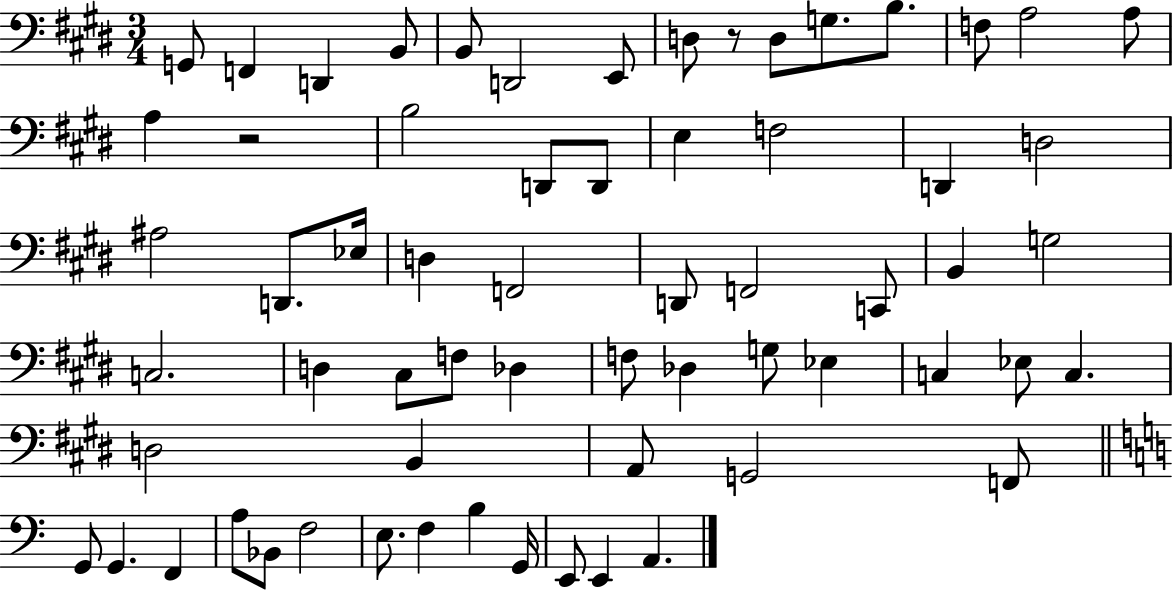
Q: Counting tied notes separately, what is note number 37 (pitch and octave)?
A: Db3